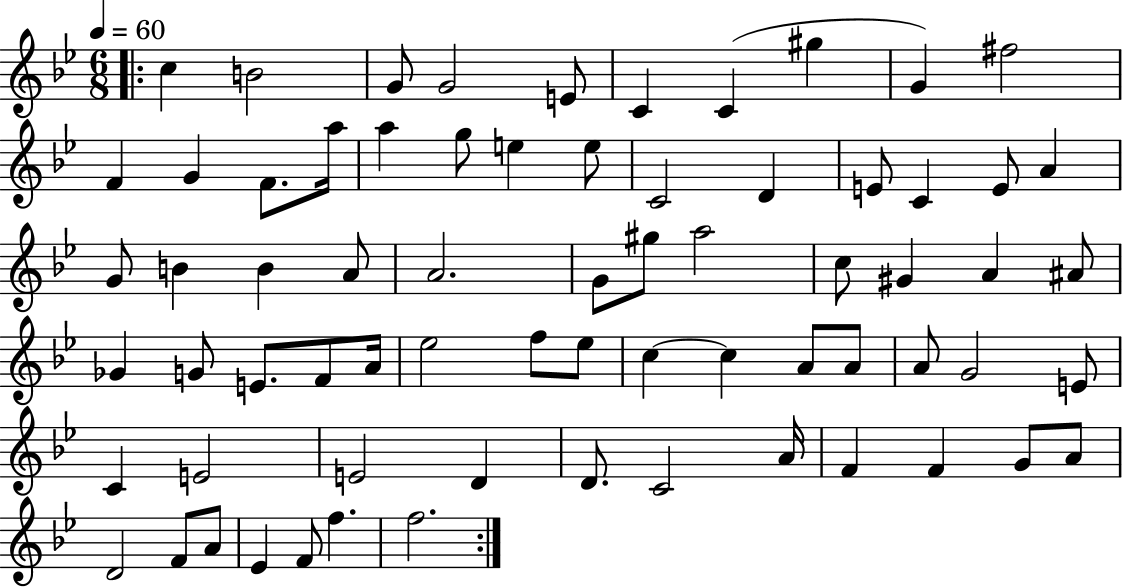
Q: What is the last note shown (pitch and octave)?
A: F5